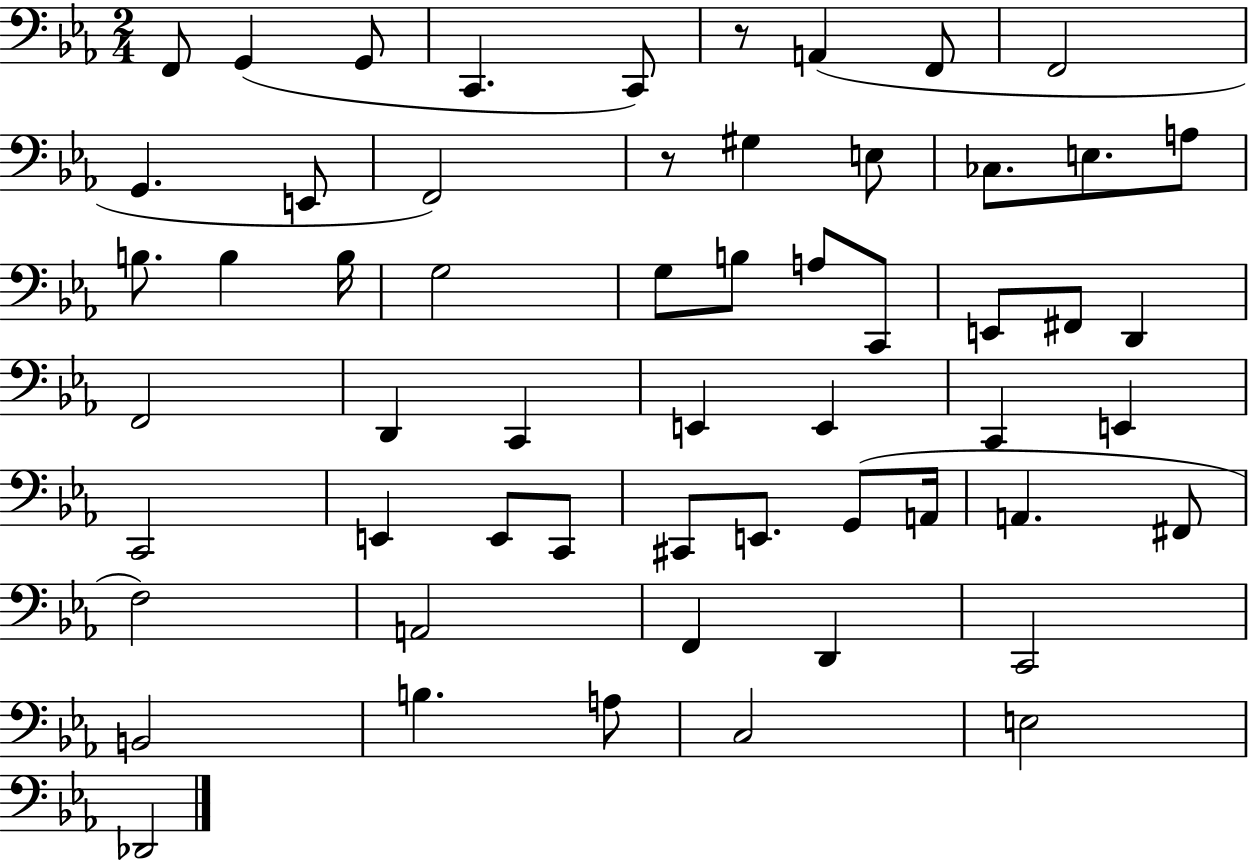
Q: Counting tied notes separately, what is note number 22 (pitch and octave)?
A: B3